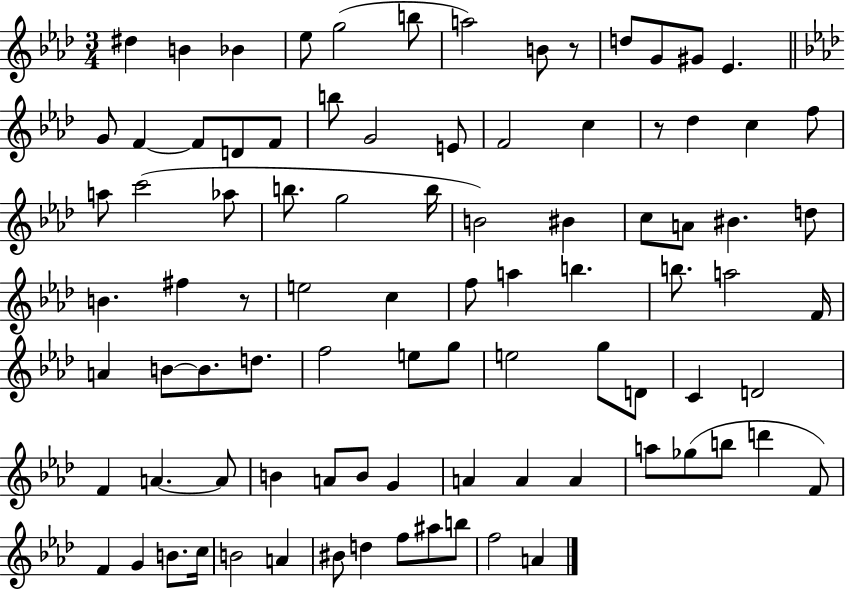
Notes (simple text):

D#5/q B4/q Bb4/q Eb5/e G5/h B5/e A5/h B4/e R/e D5/e G4/e G#4/e Eb4/q. G4/e F4/q F4/e D4/e F4/e B5/e G4/h E4/e F4/h C5/q R/e Db5/q C5/q F5/e A5/e C6/h Ab5/e B5/e. G5/h B5/s B4/h B#4/q C5/e A4/e B#4/q. D5/e B4/q. F#5/q R/e E5/h C5/q F5/e A5/q B5/q. B5/e. A5/h F4/s A4/q B4/e B4/e. D5/e. F5/h E5/e G5/e E5/h G5/e D4/e C4/q D4/h F4/q A4/q. A4/e B4/q A4/e B4/e G4/q A4/q A4/q A4/q A5/e Gb5/e B5/e D6/q F4/e F4/q G4/q B4/e. C5/s B4/h A4/q B#4/e D5/q F5/e A#5/e B5/e F5/h A4/q